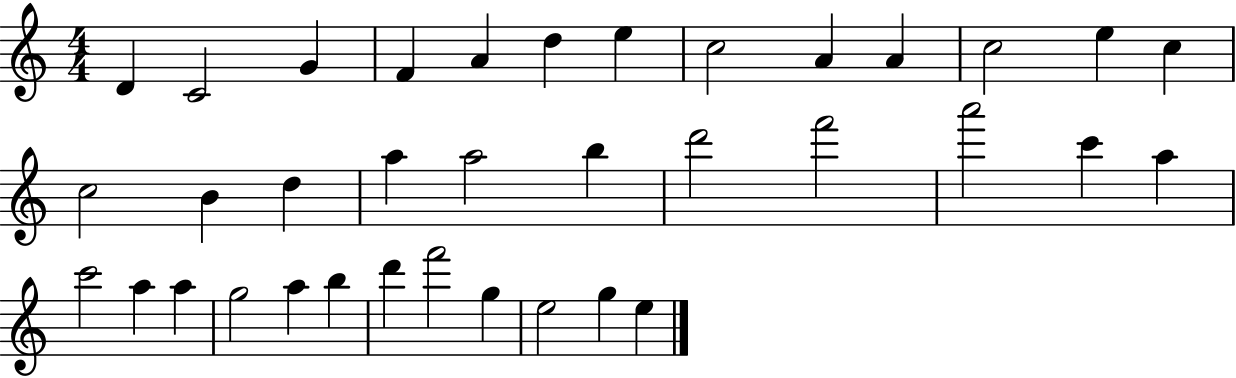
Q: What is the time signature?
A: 4/4